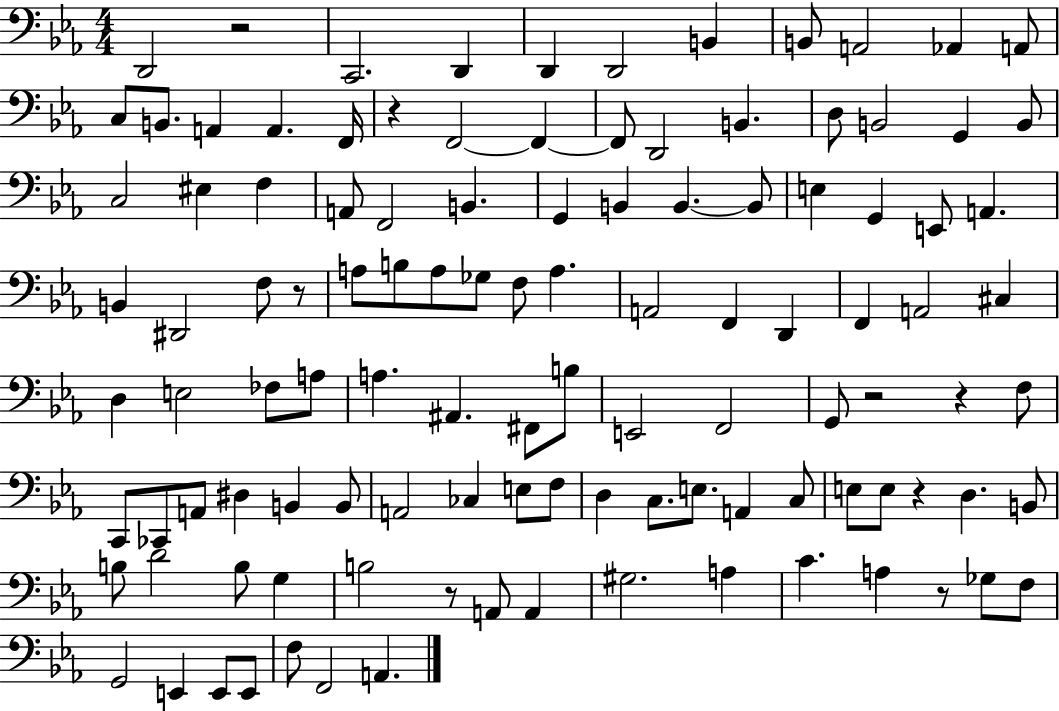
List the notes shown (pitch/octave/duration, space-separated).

D2/h R/h C2/h. D2/q D2/q D2/h B2/q B2/e A2/h Ab2/q A2/e C3/e B2/e. A2/q A2/q. F2/s R/q F2/h F2/q F2/e D2/h B2/q. D3/e B2/h G2/q B2/e C3/h E#3/q F3/q A2/e F2/h B2/q. G2/q B2/q B2/q. B2/e E3/q G2/q E2/e A2/q. B2/q D#2/h F3/e R/e A3/e B3/e A3/e Gb3/e F3/e A3/q. A2/h F2/q D2/q F2/q A2/h C#3/q D3/q E3/h Fb3/e A3/e A3/q. A#2/q. F#2/e B3/e E2/h F2/h G2/e R/h R/q F3/e C2/e Cb2/e A2/e D#3/q B2/q B2/e A2/h Cb3/q E3/e F3/e D3/q C3/e. E3/e. A2/q C3/e E3/e E3/e R/q D3/q. B2/e B3/e D4/h B3/e G3/q B3/h R/e A2/e A2/q G#3/h. A3/q C4/q. A3/q R/e Gb3/e F3/e G2/h E2/q E2/e E2/e F3/e F2/h A2/q.